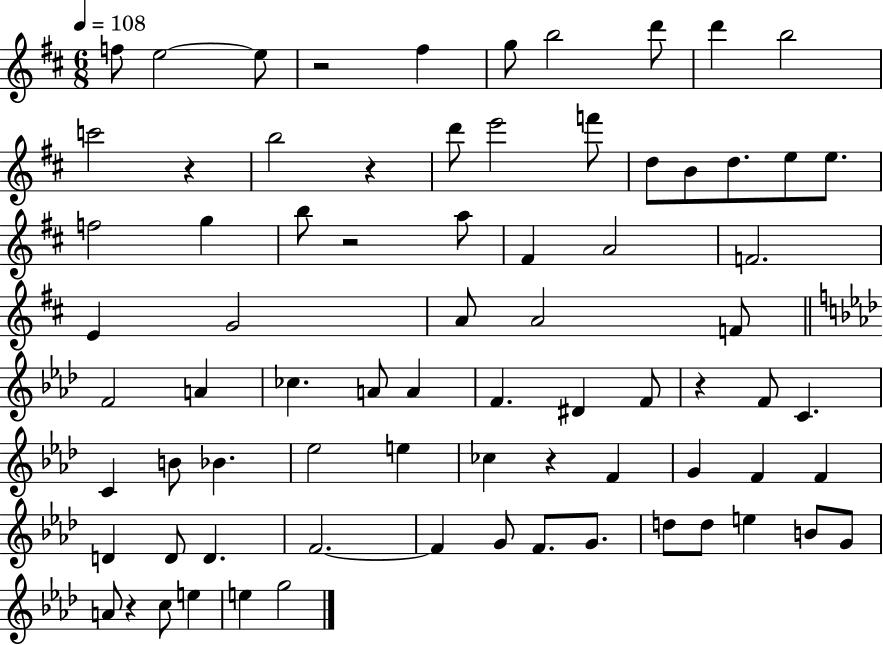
{
  \clef treble
  \numericTimeSignature
  \time 6/8
  \key d \major
  \tempo 4 = 108
  f''8 e''2~ e''8 | r2 fis''4 | g''8 b''2 d'''8 | d'''4 b''2 | \break c'''2 r4 | b''2 r4 | d'''8 e'''2 f'''8 | d''8 b'8 d''8. e''8 e''8. | \break f''2 g''4 | b''8 r2 a''8 | fis'4 a'2 | f'2. | \break e'4 g'2 | a'8 a'2 f'8 | \bar "||" \break \key f \minor f'2 a'4 | ces''4. a'8 a'4 | f'4. dis'4 f'8 | r4 f'8 c'4. | \break c'4 b'8 bes'4. | ees''2 e''4 | ces''4 r4 f'4 | g'4 f'4 f'4 | \break d'4 d'8 d'4. | f'2.~ | f'4 g'8 f'8. g'8. | d''8 d''8 e''4 b'8 g'8 | \break a'8 r4 c''8 e''4 | e''4 g''2 | \bar "|."
}